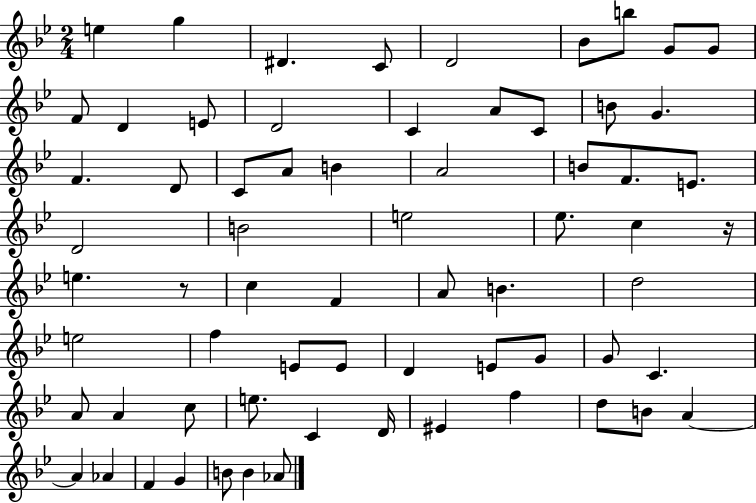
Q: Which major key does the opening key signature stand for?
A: Bb major